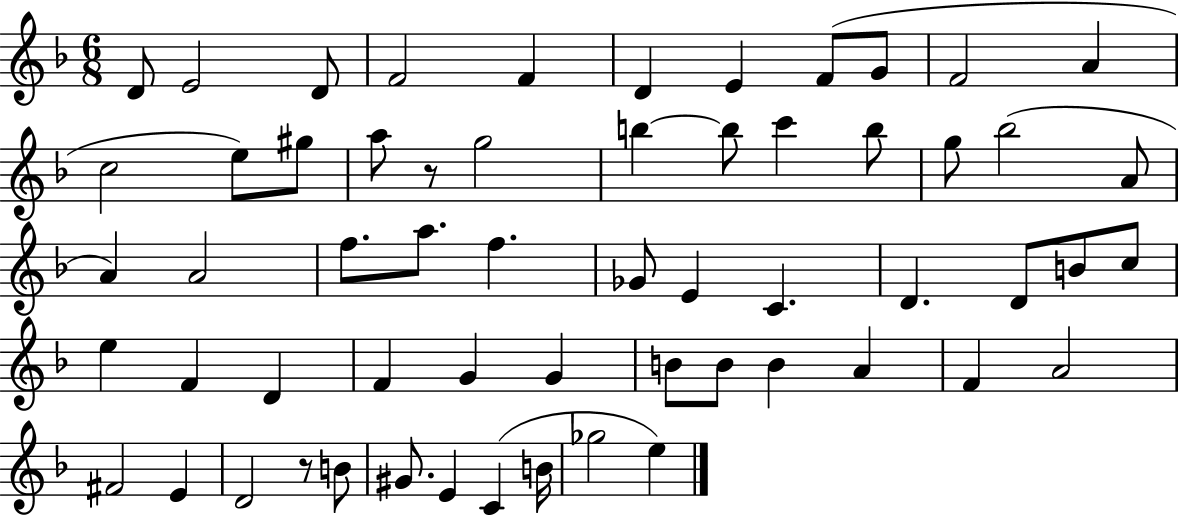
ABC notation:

X:1
T:
M:6/8
L:1/8
K:F
D E4 D | F4 F2 | D2 E2 (F G | F4 A2 |
c4 e) ^g | a z g4 | =b2- =b c'2 =b | g (b4 A |
A2) A4 | f3/2 a3/2 f3 | _G E2 C3 | D3 D =B c |
e2 F2 D2 | F2 G2 G2 | =B =B =B2 A2 | F2 A4 |
^F4 E2 | D4 z =B | ^G3/2 E2 (C2 =B/2 | _g4 e2) |]